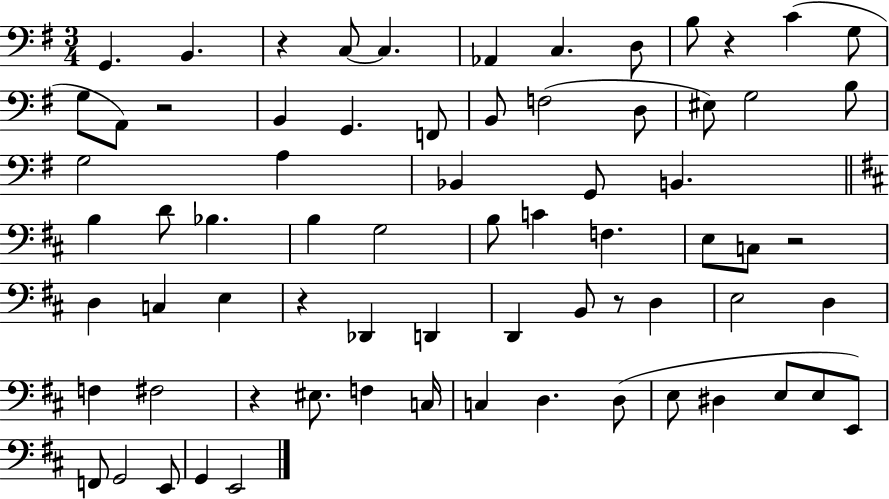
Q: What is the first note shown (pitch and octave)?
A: G2